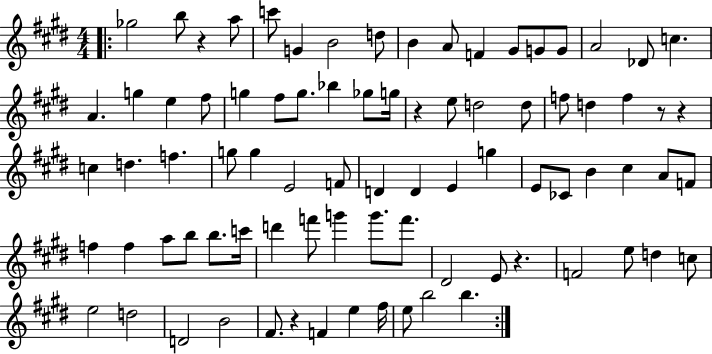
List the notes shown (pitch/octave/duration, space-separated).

Gb5/h B5/e R/q A5/e C6/e G4/q B4/h D5/e B4/q A4/e F4/q G#4/e G4/e G4/e A4/h Db4/e C5/q. A4/q. G5/q E5/q F#5/e G5/q F#5/e G5/e. Bb5/q Gb5/e G5/s R/q E5/e D5/h D5/e F5/e D5/q F5/q R/e R/q C5/q D5/q. F5/q. G5/e G5/q E4/h F4/e D4/q D4/q E4/q G5/q E4/e Cb4/e B4/q C#5/q A4/e F4/e F5/q F5/q A5/e B5/e B5/e. C6/s D6/q F6/e G6/q G6/e. F6/e. D#4/h E4/e R/q. F4/h E5/e D5/q C5/e E5/h D5/h D4/h B4/h F#4/e. R/q F4/q E5/q F#5/s E5/e B5/h B5/q.